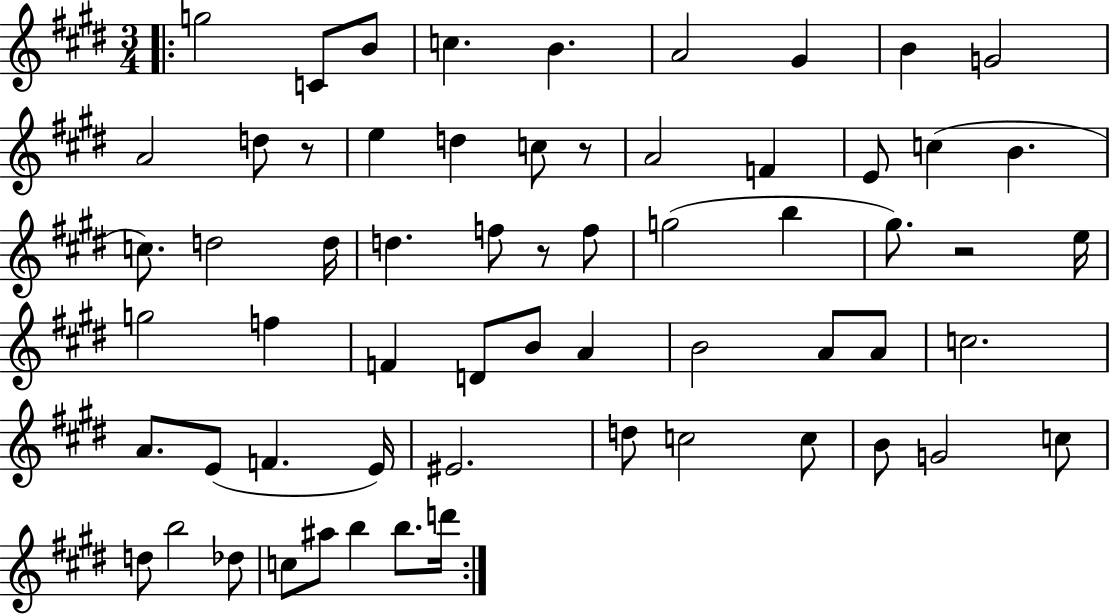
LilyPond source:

{
  \clef treble
  \numericTimeSignature
  \time 3/4
  \key e \major
  \repeat volta 2 { \bar ".|:" g''2 c'8 b'8 | c''4. b'4. | a'2 gis'4 | b'4 g'2 | \break a'2 d''8 r8 | e''4 d''4 c''8 r8 | a'2 f'4 | e'8 c''4( b'4. | \break c''8.) d''2 d''16 | d''4. f''8 r8 f''8 | g''2( b''4 | gis''8.) r2 e''16 | \break g''2 f''4 | f'4 d'8 b'8 a'4 | b'2 a'8 a'8 | c''2. | \break a'8. e'8( f'4. e'16) | eis'2. | d''8 c''2 c''8 | b'8 g'2 c''8 | \break d''8 b''2 des''8 | c''8 ais''8 b''4 b''8. d'''16 | }
}